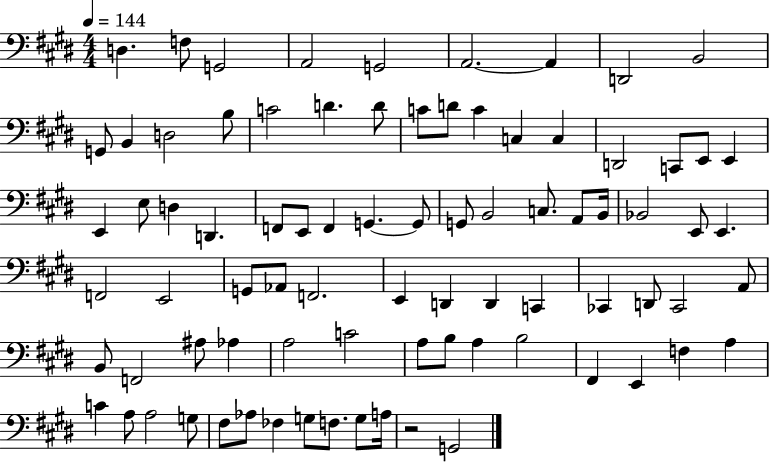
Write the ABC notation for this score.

X:1
T:
M:4/4
L:1/8
Q:1/4=144
K:E clef=bass
=D,3 =F, =G,,4 | A,,4 =G,,4 | A,,6- A,,2 | =D,,4 B,,4 |
=G,, B,,2 =D,4 B, | =C4 =D3 =D | =C =D =C2 =C,2 =C,2 | =D,,4 =C,, E,, E,,2 |
E,,2 E, =D,2 =D,,3 | =F,, E,, =F,,2 =G,,3- =G,, | =G,, B,,4 =C,3/2 A,, B,,/2 | _B,,4 E,, E,,3 |
=F,,4 E,,4 | =G,, _A,, =F,,6 | E,,2 =D,,2 =D,,2 =C,,2 | _C,,2 =D,, _C,,4 A,, |
B,, =F,,4 ^A, _A,2 | A,4 =C4 | A, B, A,2 B,4 | F,,2 E,,2 =F,2 A,2 |
=C2 A, A,4 =G, | F, _A, _F,2 =G, =F,3/2 =G, =A,/2 | z4 =G,,4 |]